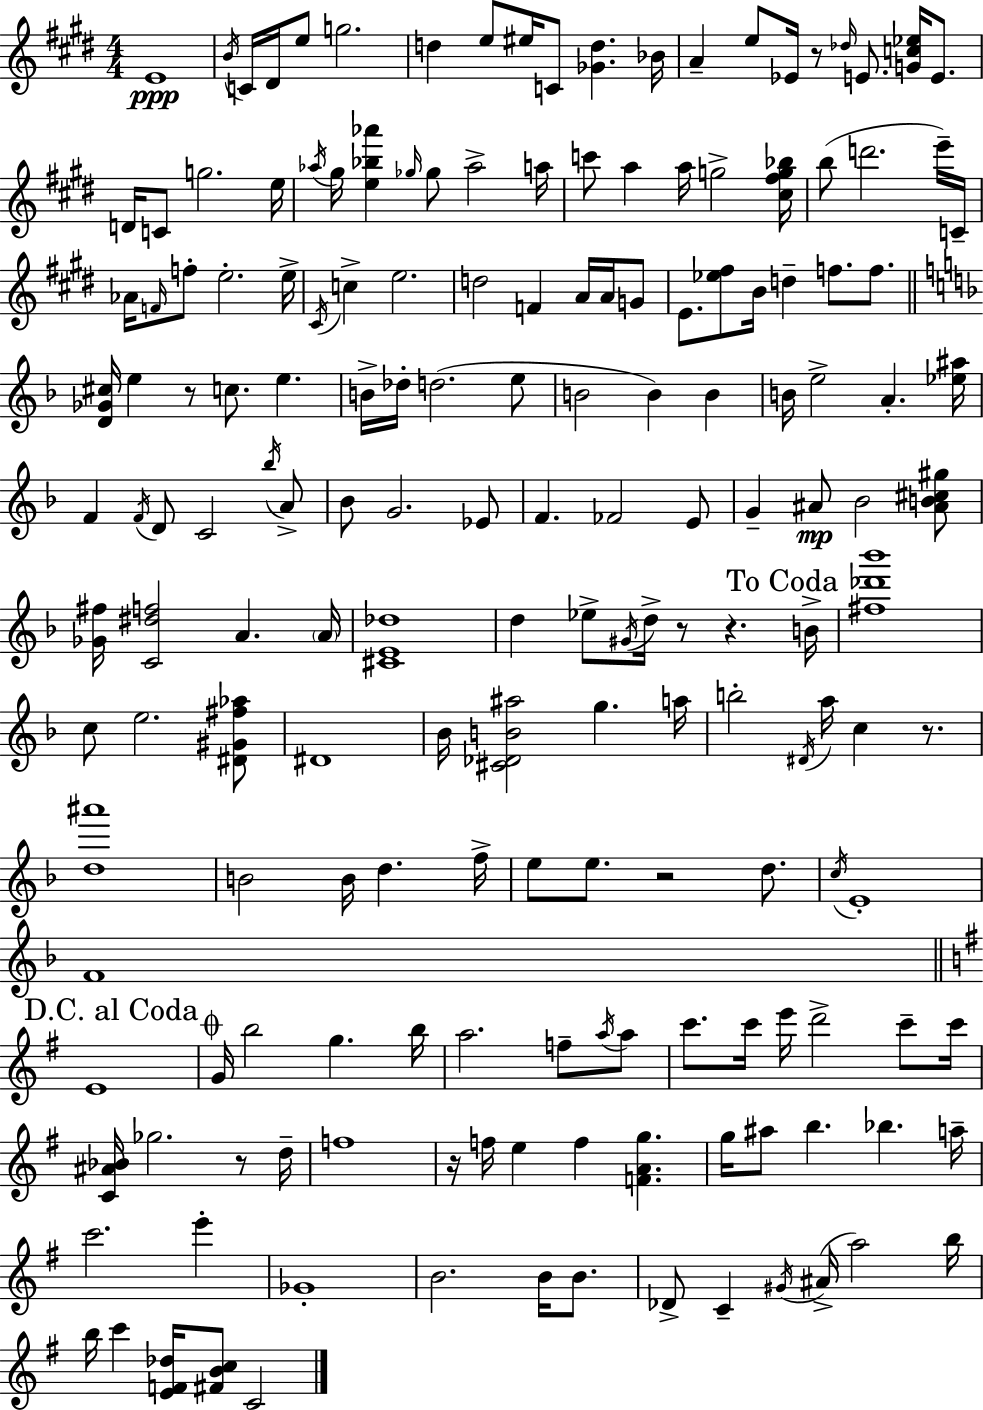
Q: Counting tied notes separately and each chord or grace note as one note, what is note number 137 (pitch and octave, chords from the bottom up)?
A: C6